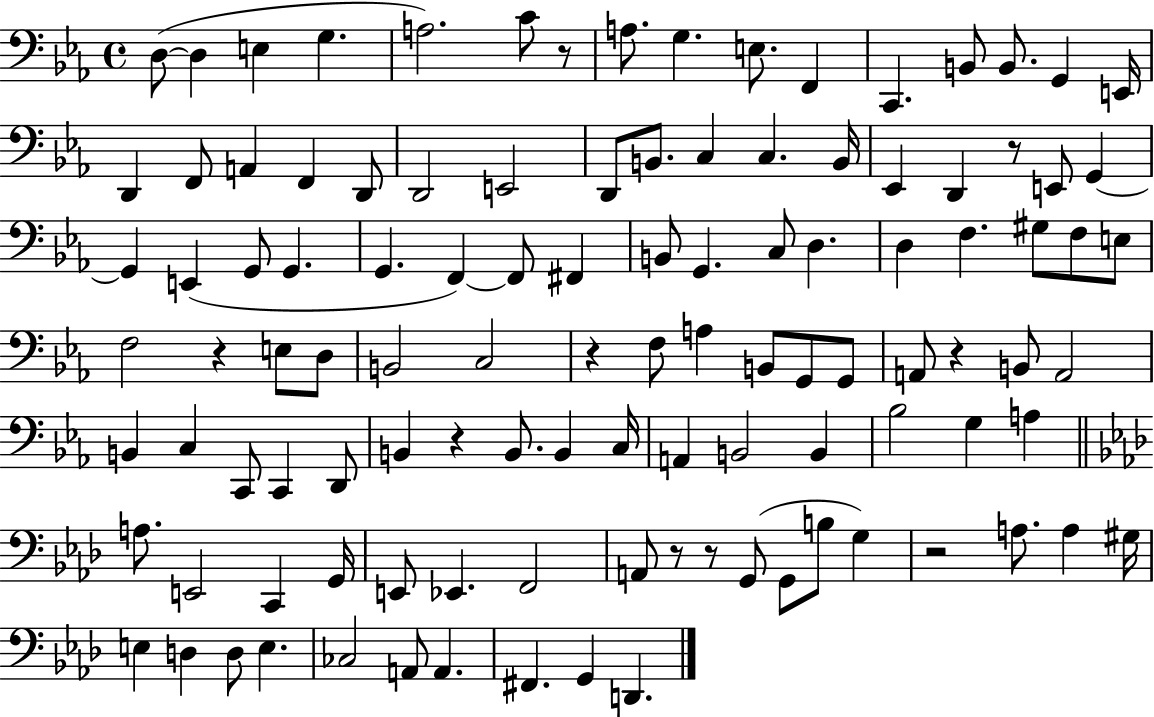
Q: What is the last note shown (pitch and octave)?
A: D2